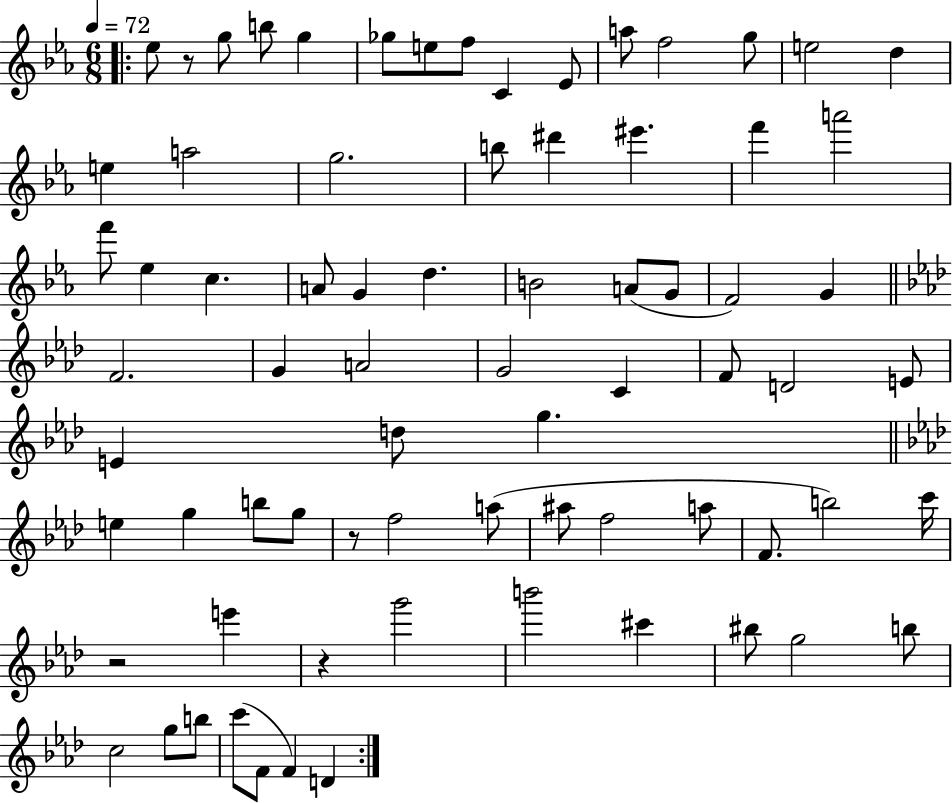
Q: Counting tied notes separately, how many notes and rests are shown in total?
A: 74